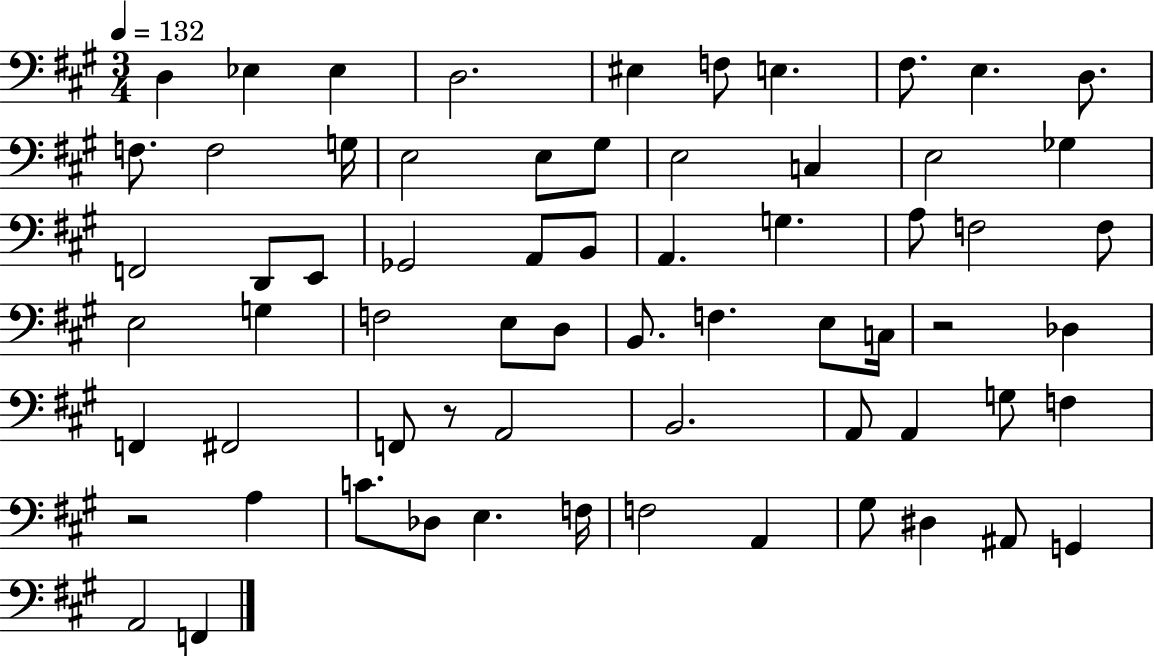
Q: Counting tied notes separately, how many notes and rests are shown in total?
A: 66